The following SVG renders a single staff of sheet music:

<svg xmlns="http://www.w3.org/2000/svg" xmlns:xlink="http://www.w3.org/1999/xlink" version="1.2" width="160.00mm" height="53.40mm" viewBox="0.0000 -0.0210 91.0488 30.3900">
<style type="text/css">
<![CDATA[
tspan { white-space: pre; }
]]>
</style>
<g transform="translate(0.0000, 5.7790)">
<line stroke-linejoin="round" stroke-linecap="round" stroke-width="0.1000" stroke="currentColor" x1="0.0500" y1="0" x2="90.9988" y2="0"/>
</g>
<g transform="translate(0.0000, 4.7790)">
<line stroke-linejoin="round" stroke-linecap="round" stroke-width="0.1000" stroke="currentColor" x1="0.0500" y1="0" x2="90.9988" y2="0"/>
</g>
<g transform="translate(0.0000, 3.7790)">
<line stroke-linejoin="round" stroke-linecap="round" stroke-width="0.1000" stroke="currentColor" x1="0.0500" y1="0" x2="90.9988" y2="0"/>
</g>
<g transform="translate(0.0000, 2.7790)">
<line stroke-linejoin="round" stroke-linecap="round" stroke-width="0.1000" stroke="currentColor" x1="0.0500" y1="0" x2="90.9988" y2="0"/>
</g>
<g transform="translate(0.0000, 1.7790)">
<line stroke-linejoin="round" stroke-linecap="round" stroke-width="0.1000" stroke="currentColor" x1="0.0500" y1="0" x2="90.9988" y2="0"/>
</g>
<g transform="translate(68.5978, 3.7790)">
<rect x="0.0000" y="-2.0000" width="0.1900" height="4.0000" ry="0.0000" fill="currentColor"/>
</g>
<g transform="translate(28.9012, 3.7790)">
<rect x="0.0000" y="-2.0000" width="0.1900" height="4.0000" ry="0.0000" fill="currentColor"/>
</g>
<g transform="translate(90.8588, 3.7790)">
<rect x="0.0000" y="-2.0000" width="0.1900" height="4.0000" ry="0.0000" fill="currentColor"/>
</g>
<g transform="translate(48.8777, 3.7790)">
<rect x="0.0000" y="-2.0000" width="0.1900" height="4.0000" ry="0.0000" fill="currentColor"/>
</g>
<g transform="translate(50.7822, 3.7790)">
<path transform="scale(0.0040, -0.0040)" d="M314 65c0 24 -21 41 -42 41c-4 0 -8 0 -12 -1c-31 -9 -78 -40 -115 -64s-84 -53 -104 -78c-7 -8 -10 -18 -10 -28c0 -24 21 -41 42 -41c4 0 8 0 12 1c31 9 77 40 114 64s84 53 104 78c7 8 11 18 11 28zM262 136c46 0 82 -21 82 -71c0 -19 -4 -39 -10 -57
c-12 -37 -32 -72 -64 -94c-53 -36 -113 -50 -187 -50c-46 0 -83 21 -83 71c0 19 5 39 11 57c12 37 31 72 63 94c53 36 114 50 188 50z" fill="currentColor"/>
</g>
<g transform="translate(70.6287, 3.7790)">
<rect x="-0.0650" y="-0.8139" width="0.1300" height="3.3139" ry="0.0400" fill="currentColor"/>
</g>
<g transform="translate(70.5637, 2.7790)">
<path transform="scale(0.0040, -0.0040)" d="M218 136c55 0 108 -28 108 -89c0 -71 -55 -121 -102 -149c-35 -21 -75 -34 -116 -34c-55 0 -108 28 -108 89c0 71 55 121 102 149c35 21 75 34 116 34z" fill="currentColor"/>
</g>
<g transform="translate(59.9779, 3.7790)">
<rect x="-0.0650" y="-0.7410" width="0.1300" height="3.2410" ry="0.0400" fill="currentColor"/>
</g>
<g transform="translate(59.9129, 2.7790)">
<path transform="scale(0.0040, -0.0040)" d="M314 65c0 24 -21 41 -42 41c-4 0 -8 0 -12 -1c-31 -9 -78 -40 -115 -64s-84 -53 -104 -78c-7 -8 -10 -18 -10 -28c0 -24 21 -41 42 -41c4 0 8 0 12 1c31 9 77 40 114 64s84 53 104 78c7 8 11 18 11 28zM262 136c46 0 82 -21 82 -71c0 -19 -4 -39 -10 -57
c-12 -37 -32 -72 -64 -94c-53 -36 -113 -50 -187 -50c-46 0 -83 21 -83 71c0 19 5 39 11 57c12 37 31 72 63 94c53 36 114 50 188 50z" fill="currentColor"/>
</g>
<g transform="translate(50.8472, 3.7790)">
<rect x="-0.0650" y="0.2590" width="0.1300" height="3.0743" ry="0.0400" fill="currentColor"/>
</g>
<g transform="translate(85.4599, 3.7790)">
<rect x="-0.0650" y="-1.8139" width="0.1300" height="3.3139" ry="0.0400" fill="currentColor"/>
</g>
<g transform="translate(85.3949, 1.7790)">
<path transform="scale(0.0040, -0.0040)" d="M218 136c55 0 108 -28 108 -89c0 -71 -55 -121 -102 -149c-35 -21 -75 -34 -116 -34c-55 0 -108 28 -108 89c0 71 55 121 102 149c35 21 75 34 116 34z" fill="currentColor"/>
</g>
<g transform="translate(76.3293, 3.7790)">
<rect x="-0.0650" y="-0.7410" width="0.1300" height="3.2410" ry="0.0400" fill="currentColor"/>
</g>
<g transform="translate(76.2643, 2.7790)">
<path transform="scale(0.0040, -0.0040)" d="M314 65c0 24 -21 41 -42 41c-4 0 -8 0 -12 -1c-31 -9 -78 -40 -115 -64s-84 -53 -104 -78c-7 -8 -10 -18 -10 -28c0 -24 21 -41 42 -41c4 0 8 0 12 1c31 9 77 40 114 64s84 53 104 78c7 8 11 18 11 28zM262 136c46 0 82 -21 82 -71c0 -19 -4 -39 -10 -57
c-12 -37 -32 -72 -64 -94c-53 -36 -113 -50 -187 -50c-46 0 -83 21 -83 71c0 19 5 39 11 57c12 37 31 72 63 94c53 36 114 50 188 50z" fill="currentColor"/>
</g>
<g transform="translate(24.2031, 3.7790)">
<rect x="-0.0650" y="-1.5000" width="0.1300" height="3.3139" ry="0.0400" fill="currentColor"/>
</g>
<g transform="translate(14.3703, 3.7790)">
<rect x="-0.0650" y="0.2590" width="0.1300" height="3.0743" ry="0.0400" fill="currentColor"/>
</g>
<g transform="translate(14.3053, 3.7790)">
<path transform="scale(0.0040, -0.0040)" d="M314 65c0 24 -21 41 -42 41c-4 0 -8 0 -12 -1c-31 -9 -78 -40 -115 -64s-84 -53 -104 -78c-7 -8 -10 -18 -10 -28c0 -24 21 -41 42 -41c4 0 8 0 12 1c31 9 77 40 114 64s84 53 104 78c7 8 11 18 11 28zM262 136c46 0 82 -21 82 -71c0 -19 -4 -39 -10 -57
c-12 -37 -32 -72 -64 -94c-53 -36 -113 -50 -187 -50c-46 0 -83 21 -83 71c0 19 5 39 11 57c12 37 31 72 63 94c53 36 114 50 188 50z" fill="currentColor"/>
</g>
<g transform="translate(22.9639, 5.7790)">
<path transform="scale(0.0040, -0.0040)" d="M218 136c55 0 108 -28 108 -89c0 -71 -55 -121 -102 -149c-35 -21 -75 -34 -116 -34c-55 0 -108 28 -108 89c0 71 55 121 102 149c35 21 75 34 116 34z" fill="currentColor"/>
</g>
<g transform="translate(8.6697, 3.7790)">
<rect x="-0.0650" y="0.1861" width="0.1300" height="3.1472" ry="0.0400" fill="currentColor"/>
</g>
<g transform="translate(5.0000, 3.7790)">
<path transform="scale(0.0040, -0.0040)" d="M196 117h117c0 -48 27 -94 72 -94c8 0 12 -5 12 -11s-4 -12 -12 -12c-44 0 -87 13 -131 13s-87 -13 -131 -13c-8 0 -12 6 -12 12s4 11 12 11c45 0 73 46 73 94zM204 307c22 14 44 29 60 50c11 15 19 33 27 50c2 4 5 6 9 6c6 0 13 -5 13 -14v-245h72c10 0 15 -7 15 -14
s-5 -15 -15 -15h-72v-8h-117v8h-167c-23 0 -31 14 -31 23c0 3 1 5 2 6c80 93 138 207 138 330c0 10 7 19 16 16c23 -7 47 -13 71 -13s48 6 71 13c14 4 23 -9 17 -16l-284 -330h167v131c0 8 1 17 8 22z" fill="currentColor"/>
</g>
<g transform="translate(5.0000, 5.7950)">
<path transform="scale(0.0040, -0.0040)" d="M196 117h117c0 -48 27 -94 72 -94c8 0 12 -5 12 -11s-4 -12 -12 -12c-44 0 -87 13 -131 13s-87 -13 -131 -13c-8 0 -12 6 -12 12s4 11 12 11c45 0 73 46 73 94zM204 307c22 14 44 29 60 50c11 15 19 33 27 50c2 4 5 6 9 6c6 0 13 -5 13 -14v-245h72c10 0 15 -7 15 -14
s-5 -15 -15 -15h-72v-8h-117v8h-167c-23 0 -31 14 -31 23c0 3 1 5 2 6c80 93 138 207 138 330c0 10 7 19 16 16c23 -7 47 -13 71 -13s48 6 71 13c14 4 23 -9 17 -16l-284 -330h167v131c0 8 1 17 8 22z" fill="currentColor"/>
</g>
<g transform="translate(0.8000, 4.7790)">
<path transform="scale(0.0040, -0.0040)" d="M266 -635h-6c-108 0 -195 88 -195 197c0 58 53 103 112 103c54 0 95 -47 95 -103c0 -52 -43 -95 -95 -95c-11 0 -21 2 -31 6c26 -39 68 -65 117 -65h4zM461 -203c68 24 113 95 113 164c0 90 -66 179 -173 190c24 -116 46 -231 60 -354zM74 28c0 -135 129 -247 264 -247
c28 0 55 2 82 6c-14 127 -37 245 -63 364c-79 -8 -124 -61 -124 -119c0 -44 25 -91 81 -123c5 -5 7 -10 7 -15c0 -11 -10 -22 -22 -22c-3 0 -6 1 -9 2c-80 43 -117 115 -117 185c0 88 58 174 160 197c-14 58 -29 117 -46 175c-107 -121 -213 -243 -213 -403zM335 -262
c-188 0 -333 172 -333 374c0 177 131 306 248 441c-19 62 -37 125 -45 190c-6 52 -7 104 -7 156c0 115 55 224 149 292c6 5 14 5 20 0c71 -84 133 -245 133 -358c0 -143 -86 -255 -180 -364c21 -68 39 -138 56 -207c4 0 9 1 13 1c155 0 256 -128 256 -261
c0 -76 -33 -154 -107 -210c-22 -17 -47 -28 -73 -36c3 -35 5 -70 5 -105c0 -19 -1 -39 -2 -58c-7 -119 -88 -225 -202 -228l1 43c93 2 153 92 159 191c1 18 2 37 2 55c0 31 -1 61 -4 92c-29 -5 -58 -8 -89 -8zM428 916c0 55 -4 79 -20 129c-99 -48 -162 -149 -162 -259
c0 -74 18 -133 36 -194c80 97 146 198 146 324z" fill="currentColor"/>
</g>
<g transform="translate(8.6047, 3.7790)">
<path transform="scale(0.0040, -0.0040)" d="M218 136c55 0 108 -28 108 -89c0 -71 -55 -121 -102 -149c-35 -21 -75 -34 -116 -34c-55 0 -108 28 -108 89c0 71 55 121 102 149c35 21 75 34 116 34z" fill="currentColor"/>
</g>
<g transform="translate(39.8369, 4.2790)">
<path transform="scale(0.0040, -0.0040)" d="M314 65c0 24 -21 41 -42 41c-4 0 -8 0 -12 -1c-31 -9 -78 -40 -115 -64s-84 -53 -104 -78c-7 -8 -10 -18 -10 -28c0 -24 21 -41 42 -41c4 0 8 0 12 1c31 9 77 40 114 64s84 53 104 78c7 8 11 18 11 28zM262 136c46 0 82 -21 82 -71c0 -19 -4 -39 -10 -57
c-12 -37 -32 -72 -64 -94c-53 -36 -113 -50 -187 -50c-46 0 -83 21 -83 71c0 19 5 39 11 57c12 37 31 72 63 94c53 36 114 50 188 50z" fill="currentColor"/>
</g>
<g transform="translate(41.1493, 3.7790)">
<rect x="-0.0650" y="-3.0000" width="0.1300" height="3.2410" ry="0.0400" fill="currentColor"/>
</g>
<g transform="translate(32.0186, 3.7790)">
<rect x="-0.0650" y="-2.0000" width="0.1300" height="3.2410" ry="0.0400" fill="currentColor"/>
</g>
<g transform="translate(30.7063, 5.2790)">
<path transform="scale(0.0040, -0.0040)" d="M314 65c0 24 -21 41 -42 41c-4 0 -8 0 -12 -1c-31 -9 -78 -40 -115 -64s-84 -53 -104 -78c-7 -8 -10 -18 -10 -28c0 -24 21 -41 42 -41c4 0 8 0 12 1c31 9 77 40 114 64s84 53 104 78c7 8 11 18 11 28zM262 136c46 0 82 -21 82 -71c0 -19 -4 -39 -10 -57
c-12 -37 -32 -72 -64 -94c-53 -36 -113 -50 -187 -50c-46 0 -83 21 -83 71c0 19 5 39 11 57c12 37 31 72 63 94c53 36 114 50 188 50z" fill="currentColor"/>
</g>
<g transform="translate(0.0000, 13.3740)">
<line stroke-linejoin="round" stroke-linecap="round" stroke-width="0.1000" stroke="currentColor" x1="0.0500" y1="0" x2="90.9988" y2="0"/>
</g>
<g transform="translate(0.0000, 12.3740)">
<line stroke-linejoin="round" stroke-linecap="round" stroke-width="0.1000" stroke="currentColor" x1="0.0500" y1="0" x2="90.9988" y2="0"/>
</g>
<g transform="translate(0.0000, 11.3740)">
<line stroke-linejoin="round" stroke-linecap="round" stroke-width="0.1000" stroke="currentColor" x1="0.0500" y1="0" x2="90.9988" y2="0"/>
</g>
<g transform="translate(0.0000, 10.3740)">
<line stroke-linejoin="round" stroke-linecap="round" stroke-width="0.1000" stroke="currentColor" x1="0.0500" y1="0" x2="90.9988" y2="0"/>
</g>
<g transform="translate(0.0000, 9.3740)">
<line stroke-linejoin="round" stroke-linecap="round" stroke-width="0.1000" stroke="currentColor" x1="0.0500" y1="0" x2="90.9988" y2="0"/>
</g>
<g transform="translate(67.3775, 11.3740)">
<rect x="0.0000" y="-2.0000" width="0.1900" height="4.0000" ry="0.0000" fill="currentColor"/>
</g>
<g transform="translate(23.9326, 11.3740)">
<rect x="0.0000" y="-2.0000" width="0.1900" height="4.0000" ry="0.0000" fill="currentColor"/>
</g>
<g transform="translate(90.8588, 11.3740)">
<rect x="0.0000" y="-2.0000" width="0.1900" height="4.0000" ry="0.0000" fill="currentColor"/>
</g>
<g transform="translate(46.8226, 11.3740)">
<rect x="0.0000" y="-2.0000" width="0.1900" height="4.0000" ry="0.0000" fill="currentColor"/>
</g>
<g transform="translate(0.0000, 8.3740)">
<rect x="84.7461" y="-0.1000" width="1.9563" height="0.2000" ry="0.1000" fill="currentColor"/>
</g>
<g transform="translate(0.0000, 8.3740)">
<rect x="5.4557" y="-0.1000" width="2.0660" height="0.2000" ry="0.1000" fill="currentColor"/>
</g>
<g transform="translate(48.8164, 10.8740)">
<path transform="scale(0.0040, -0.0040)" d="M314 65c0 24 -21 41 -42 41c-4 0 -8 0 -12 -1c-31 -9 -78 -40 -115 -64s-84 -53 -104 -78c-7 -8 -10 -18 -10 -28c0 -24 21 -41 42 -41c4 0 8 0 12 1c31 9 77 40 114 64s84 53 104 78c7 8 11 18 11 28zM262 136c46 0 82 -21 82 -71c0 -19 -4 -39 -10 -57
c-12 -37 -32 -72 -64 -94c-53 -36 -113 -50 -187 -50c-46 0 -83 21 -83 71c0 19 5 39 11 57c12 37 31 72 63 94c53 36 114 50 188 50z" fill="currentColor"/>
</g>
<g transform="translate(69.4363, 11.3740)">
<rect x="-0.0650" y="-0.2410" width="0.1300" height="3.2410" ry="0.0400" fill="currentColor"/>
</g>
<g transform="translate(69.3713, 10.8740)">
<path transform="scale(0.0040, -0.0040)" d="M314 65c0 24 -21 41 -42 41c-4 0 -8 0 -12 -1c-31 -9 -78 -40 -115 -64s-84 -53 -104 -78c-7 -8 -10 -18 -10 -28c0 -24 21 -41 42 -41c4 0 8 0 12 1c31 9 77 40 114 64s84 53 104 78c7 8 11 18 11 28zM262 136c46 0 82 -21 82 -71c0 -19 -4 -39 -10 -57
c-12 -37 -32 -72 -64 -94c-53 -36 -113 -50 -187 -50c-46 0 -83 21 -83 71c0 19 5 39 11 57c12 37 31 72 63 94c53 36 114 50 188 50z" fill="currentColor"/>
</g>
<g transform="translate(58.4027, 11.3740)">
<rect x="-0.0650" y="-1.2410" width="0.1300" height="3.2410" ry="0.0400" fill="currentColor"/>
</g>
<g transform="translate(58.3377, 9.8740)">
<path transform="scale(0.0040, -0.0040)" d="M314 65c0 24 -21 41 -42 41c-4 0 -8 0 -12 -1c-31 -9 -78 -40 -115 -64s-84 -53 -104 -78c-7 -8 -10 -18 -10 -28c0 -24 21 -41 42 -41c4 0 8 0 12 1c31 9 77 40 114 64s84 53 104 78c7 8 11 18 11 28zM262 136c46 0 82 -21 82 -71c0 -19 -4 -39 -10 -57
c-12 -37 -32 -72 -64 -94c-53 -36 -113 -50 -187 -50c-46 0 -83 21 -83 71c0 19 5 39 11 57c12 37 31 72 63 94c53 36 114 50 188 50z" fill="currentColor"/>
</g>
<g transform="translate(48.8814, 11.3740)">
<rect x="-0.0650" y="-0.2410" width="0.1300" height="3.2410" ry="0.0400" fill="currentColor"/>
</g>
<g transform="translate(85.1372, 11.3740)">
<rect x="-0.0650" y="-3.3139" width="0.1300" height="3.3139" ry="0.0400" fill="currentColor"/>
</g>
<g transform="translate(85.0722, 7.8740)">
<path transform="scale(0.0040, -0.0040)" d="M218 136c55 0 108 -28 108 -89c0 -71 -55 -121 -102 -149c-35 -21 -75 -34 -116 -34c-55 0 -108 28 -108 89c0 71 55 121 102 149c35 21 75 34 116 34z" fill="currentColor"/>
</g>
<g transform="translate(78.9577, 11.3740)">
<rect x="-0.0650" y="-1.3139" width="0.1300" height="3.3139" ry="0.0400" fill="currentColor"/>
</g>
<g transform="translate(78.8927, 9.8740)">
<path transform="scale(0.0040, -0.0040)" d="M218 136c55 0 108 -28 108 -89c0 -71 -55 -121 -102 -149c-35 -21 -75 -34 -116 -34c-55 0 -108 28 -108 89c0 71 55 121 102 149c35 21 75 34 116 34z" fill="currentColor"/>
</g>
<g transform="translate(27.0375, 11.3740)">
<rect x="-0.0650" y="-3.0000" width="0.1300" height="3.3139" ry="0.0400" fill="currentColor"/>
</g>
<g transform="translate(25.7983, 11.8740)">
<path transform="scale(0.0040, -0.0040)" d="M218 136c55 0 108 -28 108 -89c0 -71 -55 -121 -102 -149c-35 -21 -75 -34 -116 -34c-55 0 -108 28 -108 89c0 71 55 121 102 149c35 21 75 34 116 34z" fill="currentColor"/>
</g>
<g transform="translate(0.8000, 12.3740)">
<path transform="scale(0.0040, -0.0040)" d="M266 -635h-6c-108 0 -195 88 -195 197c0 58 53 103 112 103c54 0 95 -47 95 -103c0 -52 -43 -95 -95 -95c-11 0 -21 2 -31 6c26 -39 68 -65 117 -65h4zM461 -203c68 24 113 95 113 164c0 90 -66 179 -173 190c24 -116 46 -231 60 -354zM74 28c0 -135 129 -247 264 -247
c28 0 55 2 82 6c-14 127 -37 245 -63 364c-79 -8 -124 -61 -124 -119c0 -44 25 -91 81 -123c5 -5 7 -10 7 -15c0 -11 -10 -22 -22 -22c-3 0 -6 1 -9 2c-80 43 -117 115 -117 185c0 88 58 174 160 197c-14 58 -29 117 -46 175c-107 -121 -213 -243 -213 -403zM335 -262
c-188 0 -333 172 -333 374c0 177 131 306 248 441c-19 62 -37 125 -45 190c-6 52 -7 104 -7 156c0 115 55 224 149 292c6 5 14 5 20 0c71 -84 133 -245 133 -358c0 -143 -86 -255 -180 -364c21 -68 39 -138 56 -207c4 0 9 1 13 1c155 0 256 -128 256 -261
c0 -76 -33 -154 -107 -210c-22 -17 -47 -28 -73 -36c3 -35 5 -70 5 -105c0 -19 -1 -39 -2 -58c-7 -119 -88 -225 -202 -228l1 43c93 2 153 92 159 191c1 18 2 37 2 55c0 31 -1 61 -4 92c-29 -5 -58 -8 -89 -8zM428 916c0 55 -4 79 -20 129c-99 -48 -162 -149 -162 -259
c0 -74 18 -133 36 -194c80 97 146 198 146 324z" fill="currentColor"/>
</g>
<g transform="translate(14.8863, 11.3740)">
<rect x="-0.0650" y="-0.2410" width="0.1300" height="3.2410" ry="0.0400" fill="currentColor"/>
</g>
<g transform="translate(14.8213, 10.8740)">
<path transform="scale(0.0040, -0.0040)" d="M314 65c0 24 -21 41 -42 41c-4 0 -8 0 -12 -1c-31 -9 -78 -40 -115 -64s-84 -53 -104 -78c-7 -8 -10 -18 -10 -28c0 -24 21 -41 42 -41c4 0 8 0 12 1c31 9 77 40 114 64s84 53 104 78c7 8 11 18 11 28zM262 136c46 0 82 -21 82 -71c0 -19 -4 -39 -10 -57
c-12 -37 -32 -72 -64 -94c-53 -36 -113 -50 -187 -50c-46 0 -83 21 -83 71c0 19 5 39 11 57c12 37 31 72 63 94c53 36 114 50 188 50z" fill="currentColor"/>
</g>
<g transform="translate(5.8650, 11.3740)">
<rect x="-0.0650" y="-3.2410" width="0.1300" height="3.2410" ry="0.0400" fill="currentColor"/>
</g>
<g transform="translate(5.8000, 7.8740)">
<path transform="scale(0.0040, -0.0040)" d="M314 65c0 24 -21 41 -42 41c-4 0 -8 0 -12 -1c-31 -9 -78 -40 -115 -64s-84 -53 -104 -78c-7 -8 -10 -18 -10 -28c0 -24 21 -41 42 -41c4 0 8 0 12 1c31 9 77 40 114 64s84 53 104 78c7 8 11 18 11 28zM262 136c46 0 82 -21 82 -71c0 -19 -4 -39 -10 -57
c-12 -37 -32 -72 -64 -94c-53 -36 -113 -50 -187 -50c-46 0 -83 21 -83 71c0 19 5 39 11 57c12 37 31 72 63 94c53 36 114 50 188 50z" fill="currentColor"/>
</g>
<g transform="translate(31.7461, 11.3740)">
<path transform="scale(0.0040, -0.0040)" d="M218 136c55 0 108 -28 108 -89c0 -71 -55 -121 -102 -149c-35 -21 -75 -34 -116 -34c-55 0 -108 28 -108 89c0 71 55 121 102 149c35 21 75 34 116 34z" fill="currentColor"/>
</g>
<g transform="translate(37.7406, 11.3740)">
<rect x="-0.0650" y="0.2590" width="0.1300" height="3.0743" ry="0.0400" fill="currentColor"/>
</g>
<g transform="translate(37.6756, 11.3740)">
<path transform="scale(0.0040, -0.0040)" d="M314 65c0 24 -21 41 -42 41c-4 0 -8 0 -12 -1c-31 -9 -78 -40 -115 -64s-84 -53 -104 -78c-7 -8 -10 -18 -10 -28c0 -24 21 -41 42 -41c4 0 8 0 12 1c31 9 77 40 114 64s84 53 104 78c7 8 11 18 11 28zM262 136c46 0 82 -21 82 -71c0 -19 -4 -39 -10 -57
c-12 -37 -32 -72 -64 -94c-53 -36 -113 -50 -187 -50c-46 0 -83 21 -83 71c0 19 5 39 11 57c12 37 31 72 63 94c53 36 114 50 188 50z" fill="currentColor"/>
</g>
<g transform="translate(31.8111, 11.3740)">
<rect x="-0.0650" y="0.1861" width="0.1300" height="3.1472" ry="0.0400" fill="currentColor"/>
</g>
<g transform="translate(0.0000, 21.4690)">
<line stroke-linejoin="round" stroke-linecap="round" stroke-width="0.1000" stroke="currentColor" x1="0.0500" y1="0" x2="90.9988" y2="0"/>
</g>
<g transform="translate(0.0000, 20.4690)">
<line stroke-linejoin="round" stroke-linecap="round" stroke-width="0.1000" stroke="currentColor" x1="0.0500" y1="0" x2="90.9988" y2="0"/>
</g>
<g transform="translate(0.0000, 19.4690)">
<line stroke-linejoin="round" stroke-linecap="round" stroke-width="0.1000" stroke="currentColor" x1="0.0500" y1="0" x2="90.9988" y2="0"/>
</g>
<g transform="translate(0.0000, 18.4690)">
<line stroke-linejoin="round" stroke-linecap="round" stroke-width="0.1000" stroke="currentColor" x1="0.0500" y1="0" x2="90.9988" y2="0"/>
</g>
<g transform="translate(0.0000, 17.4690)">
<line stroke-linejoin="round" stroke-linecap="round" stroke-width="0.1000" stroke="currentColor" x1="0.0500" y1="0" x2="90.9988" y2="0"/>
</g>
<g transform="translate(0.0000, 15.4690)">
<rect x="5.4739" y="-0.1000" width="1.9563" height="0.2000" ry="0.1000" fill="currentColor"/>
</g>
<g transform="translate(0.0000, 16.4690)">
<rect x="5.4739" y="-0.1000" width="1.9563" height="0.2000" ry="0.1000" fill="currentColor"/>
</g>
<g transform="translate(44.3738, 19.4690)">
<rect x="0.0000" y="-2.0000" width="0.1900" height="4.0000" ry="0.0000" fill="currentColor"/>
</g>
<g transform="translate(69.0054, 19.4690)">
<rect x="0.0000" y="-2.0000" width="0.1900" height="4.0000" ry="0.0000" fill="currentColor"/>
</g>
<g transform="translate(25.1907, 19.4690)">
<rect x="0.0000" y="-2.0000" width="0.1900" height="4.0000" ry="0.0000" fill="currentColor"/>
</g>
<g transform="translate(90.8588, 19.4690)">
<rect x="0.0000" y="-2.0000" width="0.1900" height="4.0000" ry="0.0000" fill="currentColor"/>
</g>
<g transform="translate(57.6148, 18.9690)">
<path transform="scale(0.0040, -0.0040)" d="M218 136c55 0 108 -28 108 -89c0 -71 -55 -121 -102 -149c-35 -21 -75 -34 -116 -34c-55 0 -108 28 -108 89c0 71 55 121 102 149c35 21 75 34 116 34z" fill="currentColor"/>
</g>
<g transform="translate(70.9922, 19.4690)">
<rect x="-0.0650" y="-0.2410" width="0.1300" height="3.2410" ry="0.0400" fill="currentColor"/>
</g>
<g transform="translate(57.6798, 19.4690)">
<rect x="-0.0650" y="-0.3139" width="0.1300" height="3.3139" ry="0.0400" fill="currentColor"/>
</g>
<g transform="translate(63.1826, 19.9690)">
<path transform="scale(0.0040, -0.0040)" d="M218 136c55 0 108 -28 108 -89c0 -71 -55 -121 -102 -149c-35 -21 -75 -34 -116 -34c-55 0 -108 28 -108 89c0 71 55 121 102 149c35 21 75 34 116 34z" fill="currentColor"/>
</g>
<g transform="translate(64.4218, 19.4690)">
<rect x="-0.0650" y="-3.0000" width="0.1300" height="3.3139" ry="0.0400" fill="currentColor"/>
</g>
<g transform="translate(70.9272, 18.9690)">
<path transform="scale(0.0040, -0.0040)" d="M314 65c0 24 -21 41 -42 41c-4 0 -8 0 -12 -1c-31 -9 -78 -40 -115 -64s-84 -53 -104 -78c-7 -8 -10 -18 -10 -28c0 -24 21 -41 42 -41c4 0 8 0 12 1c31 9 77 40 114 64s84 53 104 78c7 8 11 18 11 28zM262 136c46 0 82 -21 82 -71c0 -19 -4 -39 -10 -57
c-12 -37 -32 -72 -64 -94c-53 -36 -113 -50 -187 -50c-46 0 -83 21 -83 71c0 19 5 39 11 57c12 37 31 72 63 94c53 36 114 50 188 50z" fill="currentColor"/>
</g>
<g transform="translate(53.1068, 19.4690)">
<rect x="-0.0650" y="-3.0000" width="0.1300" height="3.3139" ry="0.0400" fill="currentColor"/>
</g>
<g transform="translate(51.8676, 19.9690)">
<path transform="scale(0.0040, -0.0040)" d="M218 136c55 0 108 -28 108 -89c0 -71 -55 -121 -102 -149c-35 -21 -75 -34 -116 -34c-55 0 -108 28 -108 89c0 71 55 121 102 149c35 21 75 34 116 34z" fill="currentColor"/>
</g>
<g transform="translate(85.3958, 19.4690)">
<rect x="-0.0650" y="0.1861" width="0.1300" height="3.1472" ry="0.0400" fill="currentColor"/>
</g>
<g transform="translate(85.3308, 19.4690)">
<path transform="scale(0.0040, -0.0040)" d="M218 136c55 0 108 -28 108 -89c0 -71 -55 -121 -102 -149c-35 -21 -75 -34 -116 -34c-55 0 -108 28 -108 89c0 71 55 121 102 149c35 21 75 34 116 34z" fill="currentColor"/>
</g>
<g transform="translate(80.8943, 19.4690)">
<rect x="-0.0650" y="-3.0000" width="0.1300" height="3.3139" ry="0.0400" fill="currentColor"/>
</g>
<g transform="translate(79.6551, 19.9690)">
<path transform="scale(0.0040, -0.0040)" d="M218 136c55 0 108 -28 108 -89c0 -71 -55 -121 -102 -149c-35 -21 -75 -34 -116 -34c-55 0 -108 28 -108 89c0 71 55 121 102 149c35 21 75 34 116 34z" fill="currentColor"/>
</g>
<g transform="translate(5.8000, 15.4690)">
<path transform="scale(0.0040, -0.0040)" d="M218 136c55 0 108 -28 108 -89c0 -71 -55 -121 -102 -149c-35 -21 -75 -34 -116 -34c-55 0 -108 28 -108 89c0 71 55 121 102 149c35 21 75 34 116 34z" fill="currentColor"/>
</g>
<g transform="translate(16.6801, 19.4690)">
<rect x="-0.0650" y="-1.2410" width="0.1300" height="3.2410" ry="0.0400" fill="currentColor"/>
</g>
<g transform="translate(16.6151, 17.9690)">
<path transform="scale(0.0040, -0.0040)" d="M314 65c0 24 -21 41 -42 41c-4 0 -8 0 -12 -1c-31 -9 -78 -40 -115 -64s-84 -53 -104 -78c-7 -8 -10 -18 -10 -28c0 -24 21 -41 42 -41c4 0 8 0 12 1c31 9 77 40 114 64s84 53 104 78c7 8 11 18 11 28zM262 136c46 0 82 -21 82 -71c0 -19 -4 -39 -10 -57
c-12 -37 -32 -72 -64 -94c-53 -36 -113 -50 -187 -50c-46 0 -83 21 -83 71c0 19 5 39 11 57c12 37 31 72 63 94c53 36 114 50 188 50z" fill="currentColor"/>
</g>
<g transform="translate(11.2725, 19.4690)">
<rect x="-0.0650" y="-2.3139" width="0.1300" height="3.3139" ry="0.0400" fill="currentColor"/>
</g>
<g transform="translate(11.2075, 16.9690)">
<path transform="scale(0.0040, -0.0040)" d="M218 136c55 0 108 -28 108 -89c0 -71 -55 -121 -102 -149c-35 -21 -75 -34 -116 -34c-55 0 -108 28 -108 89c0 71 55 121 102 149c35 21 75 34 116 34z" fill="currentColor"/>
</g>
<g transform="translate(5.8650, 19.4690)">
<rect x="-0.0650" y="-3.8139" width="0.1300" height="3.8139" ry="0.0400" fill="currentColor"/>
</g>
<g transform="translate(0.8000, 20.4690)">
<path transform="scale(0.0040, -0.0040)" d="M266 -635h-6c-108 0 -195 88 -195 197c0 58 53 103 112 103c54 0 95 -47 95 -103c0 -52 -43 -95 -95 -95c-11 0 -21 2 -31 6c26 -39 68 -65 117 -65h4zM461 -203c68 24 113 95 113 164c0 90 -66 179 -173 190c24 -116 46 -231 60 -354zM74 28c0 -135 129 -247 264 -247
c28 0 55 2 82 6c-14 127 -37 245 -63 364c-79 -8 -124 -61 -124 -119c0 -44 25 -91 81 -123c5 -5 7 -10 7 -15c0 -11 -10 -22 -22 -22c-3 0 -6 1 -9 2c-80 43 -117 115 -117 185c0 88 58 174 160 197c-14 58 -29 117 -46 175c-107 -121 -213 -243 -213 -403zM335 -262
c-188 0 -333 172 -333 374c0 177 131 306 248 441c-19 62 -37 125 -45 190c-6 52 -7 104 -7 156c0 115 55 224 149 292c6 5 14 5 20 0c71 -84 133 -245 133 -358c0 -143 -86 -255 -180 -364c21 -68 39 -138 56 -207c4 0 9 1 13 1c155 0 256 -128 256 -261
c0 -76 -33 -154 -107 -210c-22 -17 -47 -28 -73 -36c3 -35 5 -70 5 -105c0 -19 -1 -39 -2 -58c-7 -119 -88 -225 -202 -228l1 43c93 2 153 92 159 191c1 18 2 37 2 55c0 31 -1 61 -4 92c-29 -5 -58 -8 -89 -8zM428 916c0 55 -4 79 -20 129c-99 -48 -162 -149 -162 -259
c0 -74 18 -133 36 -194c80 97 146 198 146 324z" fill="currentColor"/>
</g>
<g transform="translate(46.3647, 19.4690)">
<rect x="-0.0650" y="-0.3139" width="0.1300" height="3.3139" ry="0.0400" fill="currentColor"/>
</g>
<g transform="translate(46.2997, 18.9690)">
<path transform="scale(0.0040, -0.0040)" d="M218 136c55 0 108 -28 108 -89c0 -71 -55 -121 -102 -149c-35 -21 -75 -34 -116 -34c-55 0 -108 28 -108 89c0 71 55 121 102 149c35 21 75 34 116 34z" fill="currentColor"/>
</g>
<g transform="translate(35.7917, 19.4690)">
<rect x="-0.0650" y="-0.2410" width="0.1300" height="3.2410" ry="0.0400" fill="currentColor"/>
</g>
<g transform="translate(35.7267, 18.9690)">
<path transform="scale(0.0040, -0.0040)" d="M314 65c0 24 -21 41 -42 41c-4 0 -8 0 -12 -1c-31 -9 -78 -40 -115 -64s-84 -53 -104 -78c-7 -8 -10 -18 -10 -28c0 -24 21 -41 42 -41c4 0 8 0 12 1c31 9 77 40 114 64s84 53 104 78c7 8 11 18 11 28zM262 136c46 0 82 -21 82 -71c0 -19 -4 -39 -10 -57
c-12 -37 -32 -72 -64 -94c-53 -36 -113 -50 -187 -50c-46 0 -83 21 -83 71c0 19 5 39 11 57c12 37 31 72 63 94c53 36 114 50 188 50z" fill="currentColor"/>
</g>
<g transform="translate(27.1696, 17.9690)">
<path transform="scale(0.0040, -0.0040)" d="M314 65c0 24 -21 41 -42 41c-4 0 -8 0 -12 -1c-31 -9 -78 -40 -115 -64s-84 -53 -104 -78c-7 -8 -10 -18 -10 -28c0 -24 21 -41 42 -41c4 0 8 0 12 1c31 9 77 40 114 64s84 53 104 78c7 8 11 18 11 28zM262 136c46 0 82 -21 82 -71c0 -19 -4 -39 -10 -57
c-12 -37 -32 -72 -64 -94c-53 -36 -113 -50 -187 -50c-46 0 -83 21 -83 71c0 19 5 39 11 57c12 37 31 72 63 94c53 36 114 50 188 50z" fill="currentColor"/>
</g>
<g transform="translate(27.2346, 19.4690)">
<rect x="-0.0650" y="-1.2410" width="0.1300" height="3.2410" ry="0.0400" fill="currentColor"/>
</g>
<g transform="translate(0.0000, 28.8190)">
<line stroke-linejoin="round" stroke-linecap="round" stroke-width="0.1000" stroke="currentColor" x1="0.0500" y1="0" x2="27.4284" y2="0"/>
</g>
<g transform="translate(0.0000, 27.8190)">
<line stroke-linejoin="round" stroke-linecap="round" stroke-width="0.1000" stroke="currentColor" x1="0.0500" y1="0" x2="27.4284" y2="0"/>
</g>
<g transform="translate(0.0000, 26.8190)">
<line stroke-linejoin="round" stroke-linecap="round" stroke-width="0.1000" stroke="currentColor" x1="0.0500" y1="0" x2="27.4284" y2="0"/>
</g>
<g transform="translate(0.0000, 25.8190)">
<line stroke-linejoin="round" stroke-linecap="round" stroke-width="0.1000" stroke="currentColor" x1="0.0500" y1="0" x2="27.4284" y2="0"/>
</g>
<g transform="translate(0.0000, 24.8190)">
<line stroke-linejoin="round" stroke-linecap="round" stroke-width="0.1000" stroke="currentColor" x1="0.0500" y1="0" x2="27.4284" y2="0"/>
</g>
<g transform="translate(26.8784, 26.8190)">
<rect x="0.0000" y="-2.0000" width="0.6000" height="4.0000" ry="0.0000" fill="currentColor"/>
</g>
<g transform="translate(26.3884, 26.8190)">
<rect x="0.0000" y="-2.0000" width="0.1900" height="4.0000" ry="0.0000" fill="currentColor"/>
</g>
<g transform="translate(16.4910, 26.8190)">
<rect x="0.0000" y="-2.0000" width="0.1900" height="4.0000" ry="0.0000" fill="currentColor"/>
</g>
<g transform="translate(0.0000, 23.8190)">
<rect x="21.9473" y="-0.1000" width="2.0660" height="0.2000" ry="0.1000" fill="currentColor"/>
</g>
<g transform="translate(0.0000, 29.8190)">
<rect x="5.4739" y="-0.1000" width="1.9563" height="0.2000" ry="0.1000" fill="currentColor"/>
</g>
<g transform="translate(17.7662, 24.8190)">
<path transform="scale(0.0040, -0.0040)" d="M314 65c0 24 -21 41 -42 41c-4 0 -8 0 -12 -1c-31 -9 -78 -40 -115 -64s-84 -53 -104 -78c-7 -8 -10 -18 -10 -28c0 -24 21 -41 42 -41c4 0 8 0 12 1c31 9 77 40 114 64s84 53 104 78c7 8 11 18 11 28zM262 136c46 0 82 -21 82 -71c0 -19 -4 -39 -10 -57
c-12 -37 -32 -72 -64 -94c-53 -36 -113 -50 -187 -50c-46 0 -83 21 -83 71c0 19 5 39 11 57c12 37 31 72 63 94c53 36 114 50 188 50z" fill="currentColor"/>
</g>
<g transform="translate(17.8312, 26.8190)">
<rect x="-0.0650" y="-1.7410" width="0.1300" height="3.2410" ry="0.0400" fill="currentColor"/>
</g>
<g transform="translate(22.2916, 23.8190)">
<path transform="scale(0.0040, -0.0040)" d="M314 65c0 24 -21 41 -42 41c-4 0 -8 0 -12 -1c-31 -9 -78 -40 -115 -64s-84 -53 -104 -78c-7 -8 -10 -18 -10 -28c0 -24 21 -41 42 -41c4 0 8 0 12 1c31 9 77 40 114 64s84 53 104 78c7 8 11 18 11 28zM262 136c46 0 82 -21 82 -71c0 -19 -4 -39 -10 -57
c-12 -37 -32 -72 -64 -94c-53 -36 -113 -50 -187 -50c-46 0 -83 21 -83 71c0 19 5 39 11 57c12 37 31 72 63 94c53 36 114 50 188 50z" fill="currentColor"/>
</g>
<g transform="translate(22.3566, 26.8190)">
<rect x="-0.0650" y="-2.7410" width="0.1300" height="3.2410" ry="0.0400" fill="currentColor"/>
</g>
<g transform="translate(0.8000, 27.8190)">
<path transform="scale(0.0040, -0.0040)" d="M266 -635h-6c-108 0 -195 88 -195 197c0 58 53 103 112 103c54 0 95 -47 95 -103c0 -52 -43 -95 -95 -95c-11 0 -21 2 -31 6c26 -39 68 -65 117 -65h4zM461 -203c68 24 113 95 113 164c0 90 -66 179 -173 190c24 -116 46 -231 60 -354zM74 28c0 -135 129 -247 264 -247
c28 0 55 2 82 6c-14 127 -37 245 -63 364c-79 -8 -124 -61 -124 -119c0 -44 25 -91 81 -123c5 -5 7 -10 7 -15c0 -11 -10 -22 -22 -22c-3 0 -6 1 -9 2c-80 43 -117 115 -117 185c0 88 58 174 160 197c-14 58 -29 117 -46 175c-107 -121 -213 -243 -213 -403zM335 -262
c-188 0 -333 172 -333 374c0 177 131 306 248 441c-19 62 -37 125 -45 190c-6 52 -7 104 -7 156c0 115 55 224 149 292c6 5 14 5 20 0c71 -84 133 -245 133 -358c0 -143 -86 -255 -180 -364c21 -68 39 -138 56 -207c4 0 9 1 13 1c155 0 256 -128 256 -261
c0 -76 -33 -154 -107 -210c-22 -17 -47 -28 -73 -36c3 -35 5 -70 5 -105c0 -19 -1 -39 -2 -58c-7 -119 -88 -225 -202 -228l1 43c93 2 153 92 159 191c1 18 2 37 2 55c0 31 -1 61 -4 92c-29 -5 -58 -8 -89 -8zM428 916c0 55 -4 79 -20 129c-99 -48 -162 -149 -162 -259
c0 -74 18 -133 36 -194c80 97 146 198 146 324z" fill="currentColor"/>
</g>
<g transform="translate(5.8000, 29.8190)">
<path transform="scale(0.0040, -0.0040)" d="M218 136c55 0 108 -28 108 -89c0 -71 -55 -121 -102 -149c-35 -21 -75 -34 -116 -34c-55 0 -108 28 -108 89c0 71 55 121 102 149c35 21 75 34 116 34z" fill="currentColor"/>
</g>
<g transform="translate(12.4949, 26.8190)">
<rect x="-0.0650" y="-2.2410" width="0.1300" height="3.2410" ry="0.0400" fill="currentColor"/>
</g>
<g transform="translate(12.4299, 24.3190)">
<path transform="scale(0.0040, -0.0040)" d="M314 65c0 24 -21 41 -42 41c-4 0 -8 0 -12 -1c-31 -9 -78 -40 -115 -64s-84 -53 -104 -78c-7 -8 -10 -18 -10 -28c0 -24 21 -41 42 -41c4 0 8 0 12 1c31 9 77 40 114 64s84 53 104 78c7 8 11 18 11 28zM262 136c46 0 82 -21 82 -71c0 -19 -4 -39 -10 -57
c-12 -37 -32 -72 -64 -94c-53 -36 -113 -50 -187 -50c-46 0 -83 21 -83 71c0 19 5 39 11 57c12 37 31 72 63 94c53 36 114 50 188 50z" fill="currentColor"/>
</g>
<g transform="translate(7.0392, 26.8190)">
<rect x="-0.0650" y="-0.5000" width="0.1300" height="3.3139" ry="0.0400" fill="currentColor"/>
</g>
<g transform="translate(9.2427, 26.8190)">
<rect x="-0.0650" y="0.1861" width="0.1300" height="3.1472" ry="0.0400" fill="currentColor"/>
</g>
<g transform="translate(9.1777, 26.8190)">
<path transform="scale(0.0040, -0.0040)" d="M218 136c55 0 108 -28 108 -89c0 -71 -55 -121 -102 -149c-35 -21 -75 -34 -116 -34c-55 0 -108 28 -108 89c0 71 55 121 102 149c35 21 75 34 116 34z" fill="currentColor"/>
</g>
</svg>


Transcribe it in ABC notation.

X:1
T:
M:4/4
L:1/8
K:C
B2 B4 E2 | F4 A4 | B4 d4 | d2 d4 f2 |
b4 c4 | A2 B2 B4 | c4 e4 | c4 e2 b2 |
c'2 g2 e4 | e4 c4 | c2 A2 c2 A2 | c4 A2 B2 |
C2 B2 g4 | f4 a4 |]